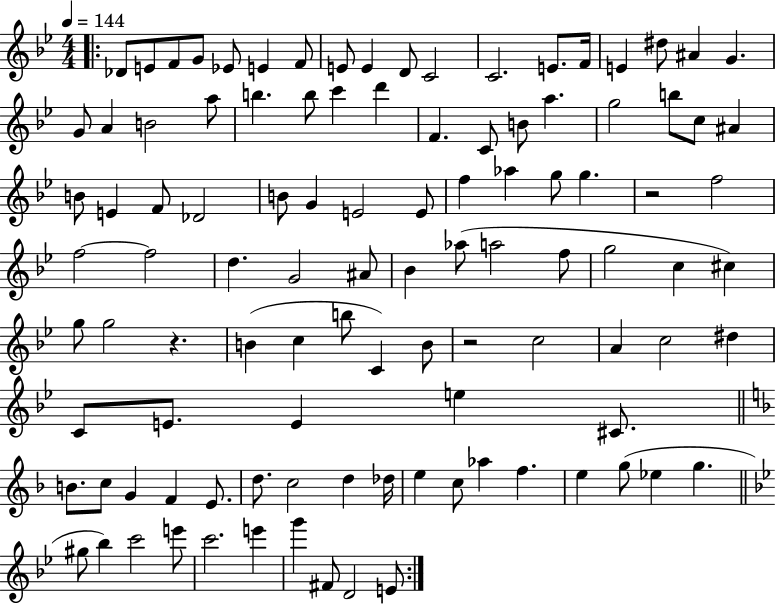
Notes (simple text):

Db4/e E4/e F4/e G4/e Eb4/e E4/q F4/e E4/e E4/q D4/e C4/h C4/h. E4/e. F4/s E4/q D#5/e A#4/q G4/q. G4/e A4/q B4/h A5/e B5/q. B5/e C6/q D6/q F4/q. C4/e B4/e A5/q. G5/h B5/e C5/e A#4/q B4/e E4/q F4/e Db4/h B4/e G4/q E4/h E4/e F5/q Ab5/q G5/e G5/q. R/h F5/h F5/h F5/h D5/q. G4/h A#4/e Bb4/q Ab5/e A5/h F5/e G5/h C5/q C#5/q G5/e G5/h R/q. B4/q C5/q B5/e C4/q B4/e R/h C5/h A4/q C5/h D#5/q C4/e E4/e. E4/q E5/q C#4/e. B4/e. C5/e G4/q F4/q E4/e. D5/e. C5/h D5/q Db5/s E5/q C5/e Ab5/q F5/q. E5/q G5/e Eb5/q G5/q. G#5/e Bb5/q C6/h E6/e C6/h. E6/q G6/q F#4/e D4/h E4/e